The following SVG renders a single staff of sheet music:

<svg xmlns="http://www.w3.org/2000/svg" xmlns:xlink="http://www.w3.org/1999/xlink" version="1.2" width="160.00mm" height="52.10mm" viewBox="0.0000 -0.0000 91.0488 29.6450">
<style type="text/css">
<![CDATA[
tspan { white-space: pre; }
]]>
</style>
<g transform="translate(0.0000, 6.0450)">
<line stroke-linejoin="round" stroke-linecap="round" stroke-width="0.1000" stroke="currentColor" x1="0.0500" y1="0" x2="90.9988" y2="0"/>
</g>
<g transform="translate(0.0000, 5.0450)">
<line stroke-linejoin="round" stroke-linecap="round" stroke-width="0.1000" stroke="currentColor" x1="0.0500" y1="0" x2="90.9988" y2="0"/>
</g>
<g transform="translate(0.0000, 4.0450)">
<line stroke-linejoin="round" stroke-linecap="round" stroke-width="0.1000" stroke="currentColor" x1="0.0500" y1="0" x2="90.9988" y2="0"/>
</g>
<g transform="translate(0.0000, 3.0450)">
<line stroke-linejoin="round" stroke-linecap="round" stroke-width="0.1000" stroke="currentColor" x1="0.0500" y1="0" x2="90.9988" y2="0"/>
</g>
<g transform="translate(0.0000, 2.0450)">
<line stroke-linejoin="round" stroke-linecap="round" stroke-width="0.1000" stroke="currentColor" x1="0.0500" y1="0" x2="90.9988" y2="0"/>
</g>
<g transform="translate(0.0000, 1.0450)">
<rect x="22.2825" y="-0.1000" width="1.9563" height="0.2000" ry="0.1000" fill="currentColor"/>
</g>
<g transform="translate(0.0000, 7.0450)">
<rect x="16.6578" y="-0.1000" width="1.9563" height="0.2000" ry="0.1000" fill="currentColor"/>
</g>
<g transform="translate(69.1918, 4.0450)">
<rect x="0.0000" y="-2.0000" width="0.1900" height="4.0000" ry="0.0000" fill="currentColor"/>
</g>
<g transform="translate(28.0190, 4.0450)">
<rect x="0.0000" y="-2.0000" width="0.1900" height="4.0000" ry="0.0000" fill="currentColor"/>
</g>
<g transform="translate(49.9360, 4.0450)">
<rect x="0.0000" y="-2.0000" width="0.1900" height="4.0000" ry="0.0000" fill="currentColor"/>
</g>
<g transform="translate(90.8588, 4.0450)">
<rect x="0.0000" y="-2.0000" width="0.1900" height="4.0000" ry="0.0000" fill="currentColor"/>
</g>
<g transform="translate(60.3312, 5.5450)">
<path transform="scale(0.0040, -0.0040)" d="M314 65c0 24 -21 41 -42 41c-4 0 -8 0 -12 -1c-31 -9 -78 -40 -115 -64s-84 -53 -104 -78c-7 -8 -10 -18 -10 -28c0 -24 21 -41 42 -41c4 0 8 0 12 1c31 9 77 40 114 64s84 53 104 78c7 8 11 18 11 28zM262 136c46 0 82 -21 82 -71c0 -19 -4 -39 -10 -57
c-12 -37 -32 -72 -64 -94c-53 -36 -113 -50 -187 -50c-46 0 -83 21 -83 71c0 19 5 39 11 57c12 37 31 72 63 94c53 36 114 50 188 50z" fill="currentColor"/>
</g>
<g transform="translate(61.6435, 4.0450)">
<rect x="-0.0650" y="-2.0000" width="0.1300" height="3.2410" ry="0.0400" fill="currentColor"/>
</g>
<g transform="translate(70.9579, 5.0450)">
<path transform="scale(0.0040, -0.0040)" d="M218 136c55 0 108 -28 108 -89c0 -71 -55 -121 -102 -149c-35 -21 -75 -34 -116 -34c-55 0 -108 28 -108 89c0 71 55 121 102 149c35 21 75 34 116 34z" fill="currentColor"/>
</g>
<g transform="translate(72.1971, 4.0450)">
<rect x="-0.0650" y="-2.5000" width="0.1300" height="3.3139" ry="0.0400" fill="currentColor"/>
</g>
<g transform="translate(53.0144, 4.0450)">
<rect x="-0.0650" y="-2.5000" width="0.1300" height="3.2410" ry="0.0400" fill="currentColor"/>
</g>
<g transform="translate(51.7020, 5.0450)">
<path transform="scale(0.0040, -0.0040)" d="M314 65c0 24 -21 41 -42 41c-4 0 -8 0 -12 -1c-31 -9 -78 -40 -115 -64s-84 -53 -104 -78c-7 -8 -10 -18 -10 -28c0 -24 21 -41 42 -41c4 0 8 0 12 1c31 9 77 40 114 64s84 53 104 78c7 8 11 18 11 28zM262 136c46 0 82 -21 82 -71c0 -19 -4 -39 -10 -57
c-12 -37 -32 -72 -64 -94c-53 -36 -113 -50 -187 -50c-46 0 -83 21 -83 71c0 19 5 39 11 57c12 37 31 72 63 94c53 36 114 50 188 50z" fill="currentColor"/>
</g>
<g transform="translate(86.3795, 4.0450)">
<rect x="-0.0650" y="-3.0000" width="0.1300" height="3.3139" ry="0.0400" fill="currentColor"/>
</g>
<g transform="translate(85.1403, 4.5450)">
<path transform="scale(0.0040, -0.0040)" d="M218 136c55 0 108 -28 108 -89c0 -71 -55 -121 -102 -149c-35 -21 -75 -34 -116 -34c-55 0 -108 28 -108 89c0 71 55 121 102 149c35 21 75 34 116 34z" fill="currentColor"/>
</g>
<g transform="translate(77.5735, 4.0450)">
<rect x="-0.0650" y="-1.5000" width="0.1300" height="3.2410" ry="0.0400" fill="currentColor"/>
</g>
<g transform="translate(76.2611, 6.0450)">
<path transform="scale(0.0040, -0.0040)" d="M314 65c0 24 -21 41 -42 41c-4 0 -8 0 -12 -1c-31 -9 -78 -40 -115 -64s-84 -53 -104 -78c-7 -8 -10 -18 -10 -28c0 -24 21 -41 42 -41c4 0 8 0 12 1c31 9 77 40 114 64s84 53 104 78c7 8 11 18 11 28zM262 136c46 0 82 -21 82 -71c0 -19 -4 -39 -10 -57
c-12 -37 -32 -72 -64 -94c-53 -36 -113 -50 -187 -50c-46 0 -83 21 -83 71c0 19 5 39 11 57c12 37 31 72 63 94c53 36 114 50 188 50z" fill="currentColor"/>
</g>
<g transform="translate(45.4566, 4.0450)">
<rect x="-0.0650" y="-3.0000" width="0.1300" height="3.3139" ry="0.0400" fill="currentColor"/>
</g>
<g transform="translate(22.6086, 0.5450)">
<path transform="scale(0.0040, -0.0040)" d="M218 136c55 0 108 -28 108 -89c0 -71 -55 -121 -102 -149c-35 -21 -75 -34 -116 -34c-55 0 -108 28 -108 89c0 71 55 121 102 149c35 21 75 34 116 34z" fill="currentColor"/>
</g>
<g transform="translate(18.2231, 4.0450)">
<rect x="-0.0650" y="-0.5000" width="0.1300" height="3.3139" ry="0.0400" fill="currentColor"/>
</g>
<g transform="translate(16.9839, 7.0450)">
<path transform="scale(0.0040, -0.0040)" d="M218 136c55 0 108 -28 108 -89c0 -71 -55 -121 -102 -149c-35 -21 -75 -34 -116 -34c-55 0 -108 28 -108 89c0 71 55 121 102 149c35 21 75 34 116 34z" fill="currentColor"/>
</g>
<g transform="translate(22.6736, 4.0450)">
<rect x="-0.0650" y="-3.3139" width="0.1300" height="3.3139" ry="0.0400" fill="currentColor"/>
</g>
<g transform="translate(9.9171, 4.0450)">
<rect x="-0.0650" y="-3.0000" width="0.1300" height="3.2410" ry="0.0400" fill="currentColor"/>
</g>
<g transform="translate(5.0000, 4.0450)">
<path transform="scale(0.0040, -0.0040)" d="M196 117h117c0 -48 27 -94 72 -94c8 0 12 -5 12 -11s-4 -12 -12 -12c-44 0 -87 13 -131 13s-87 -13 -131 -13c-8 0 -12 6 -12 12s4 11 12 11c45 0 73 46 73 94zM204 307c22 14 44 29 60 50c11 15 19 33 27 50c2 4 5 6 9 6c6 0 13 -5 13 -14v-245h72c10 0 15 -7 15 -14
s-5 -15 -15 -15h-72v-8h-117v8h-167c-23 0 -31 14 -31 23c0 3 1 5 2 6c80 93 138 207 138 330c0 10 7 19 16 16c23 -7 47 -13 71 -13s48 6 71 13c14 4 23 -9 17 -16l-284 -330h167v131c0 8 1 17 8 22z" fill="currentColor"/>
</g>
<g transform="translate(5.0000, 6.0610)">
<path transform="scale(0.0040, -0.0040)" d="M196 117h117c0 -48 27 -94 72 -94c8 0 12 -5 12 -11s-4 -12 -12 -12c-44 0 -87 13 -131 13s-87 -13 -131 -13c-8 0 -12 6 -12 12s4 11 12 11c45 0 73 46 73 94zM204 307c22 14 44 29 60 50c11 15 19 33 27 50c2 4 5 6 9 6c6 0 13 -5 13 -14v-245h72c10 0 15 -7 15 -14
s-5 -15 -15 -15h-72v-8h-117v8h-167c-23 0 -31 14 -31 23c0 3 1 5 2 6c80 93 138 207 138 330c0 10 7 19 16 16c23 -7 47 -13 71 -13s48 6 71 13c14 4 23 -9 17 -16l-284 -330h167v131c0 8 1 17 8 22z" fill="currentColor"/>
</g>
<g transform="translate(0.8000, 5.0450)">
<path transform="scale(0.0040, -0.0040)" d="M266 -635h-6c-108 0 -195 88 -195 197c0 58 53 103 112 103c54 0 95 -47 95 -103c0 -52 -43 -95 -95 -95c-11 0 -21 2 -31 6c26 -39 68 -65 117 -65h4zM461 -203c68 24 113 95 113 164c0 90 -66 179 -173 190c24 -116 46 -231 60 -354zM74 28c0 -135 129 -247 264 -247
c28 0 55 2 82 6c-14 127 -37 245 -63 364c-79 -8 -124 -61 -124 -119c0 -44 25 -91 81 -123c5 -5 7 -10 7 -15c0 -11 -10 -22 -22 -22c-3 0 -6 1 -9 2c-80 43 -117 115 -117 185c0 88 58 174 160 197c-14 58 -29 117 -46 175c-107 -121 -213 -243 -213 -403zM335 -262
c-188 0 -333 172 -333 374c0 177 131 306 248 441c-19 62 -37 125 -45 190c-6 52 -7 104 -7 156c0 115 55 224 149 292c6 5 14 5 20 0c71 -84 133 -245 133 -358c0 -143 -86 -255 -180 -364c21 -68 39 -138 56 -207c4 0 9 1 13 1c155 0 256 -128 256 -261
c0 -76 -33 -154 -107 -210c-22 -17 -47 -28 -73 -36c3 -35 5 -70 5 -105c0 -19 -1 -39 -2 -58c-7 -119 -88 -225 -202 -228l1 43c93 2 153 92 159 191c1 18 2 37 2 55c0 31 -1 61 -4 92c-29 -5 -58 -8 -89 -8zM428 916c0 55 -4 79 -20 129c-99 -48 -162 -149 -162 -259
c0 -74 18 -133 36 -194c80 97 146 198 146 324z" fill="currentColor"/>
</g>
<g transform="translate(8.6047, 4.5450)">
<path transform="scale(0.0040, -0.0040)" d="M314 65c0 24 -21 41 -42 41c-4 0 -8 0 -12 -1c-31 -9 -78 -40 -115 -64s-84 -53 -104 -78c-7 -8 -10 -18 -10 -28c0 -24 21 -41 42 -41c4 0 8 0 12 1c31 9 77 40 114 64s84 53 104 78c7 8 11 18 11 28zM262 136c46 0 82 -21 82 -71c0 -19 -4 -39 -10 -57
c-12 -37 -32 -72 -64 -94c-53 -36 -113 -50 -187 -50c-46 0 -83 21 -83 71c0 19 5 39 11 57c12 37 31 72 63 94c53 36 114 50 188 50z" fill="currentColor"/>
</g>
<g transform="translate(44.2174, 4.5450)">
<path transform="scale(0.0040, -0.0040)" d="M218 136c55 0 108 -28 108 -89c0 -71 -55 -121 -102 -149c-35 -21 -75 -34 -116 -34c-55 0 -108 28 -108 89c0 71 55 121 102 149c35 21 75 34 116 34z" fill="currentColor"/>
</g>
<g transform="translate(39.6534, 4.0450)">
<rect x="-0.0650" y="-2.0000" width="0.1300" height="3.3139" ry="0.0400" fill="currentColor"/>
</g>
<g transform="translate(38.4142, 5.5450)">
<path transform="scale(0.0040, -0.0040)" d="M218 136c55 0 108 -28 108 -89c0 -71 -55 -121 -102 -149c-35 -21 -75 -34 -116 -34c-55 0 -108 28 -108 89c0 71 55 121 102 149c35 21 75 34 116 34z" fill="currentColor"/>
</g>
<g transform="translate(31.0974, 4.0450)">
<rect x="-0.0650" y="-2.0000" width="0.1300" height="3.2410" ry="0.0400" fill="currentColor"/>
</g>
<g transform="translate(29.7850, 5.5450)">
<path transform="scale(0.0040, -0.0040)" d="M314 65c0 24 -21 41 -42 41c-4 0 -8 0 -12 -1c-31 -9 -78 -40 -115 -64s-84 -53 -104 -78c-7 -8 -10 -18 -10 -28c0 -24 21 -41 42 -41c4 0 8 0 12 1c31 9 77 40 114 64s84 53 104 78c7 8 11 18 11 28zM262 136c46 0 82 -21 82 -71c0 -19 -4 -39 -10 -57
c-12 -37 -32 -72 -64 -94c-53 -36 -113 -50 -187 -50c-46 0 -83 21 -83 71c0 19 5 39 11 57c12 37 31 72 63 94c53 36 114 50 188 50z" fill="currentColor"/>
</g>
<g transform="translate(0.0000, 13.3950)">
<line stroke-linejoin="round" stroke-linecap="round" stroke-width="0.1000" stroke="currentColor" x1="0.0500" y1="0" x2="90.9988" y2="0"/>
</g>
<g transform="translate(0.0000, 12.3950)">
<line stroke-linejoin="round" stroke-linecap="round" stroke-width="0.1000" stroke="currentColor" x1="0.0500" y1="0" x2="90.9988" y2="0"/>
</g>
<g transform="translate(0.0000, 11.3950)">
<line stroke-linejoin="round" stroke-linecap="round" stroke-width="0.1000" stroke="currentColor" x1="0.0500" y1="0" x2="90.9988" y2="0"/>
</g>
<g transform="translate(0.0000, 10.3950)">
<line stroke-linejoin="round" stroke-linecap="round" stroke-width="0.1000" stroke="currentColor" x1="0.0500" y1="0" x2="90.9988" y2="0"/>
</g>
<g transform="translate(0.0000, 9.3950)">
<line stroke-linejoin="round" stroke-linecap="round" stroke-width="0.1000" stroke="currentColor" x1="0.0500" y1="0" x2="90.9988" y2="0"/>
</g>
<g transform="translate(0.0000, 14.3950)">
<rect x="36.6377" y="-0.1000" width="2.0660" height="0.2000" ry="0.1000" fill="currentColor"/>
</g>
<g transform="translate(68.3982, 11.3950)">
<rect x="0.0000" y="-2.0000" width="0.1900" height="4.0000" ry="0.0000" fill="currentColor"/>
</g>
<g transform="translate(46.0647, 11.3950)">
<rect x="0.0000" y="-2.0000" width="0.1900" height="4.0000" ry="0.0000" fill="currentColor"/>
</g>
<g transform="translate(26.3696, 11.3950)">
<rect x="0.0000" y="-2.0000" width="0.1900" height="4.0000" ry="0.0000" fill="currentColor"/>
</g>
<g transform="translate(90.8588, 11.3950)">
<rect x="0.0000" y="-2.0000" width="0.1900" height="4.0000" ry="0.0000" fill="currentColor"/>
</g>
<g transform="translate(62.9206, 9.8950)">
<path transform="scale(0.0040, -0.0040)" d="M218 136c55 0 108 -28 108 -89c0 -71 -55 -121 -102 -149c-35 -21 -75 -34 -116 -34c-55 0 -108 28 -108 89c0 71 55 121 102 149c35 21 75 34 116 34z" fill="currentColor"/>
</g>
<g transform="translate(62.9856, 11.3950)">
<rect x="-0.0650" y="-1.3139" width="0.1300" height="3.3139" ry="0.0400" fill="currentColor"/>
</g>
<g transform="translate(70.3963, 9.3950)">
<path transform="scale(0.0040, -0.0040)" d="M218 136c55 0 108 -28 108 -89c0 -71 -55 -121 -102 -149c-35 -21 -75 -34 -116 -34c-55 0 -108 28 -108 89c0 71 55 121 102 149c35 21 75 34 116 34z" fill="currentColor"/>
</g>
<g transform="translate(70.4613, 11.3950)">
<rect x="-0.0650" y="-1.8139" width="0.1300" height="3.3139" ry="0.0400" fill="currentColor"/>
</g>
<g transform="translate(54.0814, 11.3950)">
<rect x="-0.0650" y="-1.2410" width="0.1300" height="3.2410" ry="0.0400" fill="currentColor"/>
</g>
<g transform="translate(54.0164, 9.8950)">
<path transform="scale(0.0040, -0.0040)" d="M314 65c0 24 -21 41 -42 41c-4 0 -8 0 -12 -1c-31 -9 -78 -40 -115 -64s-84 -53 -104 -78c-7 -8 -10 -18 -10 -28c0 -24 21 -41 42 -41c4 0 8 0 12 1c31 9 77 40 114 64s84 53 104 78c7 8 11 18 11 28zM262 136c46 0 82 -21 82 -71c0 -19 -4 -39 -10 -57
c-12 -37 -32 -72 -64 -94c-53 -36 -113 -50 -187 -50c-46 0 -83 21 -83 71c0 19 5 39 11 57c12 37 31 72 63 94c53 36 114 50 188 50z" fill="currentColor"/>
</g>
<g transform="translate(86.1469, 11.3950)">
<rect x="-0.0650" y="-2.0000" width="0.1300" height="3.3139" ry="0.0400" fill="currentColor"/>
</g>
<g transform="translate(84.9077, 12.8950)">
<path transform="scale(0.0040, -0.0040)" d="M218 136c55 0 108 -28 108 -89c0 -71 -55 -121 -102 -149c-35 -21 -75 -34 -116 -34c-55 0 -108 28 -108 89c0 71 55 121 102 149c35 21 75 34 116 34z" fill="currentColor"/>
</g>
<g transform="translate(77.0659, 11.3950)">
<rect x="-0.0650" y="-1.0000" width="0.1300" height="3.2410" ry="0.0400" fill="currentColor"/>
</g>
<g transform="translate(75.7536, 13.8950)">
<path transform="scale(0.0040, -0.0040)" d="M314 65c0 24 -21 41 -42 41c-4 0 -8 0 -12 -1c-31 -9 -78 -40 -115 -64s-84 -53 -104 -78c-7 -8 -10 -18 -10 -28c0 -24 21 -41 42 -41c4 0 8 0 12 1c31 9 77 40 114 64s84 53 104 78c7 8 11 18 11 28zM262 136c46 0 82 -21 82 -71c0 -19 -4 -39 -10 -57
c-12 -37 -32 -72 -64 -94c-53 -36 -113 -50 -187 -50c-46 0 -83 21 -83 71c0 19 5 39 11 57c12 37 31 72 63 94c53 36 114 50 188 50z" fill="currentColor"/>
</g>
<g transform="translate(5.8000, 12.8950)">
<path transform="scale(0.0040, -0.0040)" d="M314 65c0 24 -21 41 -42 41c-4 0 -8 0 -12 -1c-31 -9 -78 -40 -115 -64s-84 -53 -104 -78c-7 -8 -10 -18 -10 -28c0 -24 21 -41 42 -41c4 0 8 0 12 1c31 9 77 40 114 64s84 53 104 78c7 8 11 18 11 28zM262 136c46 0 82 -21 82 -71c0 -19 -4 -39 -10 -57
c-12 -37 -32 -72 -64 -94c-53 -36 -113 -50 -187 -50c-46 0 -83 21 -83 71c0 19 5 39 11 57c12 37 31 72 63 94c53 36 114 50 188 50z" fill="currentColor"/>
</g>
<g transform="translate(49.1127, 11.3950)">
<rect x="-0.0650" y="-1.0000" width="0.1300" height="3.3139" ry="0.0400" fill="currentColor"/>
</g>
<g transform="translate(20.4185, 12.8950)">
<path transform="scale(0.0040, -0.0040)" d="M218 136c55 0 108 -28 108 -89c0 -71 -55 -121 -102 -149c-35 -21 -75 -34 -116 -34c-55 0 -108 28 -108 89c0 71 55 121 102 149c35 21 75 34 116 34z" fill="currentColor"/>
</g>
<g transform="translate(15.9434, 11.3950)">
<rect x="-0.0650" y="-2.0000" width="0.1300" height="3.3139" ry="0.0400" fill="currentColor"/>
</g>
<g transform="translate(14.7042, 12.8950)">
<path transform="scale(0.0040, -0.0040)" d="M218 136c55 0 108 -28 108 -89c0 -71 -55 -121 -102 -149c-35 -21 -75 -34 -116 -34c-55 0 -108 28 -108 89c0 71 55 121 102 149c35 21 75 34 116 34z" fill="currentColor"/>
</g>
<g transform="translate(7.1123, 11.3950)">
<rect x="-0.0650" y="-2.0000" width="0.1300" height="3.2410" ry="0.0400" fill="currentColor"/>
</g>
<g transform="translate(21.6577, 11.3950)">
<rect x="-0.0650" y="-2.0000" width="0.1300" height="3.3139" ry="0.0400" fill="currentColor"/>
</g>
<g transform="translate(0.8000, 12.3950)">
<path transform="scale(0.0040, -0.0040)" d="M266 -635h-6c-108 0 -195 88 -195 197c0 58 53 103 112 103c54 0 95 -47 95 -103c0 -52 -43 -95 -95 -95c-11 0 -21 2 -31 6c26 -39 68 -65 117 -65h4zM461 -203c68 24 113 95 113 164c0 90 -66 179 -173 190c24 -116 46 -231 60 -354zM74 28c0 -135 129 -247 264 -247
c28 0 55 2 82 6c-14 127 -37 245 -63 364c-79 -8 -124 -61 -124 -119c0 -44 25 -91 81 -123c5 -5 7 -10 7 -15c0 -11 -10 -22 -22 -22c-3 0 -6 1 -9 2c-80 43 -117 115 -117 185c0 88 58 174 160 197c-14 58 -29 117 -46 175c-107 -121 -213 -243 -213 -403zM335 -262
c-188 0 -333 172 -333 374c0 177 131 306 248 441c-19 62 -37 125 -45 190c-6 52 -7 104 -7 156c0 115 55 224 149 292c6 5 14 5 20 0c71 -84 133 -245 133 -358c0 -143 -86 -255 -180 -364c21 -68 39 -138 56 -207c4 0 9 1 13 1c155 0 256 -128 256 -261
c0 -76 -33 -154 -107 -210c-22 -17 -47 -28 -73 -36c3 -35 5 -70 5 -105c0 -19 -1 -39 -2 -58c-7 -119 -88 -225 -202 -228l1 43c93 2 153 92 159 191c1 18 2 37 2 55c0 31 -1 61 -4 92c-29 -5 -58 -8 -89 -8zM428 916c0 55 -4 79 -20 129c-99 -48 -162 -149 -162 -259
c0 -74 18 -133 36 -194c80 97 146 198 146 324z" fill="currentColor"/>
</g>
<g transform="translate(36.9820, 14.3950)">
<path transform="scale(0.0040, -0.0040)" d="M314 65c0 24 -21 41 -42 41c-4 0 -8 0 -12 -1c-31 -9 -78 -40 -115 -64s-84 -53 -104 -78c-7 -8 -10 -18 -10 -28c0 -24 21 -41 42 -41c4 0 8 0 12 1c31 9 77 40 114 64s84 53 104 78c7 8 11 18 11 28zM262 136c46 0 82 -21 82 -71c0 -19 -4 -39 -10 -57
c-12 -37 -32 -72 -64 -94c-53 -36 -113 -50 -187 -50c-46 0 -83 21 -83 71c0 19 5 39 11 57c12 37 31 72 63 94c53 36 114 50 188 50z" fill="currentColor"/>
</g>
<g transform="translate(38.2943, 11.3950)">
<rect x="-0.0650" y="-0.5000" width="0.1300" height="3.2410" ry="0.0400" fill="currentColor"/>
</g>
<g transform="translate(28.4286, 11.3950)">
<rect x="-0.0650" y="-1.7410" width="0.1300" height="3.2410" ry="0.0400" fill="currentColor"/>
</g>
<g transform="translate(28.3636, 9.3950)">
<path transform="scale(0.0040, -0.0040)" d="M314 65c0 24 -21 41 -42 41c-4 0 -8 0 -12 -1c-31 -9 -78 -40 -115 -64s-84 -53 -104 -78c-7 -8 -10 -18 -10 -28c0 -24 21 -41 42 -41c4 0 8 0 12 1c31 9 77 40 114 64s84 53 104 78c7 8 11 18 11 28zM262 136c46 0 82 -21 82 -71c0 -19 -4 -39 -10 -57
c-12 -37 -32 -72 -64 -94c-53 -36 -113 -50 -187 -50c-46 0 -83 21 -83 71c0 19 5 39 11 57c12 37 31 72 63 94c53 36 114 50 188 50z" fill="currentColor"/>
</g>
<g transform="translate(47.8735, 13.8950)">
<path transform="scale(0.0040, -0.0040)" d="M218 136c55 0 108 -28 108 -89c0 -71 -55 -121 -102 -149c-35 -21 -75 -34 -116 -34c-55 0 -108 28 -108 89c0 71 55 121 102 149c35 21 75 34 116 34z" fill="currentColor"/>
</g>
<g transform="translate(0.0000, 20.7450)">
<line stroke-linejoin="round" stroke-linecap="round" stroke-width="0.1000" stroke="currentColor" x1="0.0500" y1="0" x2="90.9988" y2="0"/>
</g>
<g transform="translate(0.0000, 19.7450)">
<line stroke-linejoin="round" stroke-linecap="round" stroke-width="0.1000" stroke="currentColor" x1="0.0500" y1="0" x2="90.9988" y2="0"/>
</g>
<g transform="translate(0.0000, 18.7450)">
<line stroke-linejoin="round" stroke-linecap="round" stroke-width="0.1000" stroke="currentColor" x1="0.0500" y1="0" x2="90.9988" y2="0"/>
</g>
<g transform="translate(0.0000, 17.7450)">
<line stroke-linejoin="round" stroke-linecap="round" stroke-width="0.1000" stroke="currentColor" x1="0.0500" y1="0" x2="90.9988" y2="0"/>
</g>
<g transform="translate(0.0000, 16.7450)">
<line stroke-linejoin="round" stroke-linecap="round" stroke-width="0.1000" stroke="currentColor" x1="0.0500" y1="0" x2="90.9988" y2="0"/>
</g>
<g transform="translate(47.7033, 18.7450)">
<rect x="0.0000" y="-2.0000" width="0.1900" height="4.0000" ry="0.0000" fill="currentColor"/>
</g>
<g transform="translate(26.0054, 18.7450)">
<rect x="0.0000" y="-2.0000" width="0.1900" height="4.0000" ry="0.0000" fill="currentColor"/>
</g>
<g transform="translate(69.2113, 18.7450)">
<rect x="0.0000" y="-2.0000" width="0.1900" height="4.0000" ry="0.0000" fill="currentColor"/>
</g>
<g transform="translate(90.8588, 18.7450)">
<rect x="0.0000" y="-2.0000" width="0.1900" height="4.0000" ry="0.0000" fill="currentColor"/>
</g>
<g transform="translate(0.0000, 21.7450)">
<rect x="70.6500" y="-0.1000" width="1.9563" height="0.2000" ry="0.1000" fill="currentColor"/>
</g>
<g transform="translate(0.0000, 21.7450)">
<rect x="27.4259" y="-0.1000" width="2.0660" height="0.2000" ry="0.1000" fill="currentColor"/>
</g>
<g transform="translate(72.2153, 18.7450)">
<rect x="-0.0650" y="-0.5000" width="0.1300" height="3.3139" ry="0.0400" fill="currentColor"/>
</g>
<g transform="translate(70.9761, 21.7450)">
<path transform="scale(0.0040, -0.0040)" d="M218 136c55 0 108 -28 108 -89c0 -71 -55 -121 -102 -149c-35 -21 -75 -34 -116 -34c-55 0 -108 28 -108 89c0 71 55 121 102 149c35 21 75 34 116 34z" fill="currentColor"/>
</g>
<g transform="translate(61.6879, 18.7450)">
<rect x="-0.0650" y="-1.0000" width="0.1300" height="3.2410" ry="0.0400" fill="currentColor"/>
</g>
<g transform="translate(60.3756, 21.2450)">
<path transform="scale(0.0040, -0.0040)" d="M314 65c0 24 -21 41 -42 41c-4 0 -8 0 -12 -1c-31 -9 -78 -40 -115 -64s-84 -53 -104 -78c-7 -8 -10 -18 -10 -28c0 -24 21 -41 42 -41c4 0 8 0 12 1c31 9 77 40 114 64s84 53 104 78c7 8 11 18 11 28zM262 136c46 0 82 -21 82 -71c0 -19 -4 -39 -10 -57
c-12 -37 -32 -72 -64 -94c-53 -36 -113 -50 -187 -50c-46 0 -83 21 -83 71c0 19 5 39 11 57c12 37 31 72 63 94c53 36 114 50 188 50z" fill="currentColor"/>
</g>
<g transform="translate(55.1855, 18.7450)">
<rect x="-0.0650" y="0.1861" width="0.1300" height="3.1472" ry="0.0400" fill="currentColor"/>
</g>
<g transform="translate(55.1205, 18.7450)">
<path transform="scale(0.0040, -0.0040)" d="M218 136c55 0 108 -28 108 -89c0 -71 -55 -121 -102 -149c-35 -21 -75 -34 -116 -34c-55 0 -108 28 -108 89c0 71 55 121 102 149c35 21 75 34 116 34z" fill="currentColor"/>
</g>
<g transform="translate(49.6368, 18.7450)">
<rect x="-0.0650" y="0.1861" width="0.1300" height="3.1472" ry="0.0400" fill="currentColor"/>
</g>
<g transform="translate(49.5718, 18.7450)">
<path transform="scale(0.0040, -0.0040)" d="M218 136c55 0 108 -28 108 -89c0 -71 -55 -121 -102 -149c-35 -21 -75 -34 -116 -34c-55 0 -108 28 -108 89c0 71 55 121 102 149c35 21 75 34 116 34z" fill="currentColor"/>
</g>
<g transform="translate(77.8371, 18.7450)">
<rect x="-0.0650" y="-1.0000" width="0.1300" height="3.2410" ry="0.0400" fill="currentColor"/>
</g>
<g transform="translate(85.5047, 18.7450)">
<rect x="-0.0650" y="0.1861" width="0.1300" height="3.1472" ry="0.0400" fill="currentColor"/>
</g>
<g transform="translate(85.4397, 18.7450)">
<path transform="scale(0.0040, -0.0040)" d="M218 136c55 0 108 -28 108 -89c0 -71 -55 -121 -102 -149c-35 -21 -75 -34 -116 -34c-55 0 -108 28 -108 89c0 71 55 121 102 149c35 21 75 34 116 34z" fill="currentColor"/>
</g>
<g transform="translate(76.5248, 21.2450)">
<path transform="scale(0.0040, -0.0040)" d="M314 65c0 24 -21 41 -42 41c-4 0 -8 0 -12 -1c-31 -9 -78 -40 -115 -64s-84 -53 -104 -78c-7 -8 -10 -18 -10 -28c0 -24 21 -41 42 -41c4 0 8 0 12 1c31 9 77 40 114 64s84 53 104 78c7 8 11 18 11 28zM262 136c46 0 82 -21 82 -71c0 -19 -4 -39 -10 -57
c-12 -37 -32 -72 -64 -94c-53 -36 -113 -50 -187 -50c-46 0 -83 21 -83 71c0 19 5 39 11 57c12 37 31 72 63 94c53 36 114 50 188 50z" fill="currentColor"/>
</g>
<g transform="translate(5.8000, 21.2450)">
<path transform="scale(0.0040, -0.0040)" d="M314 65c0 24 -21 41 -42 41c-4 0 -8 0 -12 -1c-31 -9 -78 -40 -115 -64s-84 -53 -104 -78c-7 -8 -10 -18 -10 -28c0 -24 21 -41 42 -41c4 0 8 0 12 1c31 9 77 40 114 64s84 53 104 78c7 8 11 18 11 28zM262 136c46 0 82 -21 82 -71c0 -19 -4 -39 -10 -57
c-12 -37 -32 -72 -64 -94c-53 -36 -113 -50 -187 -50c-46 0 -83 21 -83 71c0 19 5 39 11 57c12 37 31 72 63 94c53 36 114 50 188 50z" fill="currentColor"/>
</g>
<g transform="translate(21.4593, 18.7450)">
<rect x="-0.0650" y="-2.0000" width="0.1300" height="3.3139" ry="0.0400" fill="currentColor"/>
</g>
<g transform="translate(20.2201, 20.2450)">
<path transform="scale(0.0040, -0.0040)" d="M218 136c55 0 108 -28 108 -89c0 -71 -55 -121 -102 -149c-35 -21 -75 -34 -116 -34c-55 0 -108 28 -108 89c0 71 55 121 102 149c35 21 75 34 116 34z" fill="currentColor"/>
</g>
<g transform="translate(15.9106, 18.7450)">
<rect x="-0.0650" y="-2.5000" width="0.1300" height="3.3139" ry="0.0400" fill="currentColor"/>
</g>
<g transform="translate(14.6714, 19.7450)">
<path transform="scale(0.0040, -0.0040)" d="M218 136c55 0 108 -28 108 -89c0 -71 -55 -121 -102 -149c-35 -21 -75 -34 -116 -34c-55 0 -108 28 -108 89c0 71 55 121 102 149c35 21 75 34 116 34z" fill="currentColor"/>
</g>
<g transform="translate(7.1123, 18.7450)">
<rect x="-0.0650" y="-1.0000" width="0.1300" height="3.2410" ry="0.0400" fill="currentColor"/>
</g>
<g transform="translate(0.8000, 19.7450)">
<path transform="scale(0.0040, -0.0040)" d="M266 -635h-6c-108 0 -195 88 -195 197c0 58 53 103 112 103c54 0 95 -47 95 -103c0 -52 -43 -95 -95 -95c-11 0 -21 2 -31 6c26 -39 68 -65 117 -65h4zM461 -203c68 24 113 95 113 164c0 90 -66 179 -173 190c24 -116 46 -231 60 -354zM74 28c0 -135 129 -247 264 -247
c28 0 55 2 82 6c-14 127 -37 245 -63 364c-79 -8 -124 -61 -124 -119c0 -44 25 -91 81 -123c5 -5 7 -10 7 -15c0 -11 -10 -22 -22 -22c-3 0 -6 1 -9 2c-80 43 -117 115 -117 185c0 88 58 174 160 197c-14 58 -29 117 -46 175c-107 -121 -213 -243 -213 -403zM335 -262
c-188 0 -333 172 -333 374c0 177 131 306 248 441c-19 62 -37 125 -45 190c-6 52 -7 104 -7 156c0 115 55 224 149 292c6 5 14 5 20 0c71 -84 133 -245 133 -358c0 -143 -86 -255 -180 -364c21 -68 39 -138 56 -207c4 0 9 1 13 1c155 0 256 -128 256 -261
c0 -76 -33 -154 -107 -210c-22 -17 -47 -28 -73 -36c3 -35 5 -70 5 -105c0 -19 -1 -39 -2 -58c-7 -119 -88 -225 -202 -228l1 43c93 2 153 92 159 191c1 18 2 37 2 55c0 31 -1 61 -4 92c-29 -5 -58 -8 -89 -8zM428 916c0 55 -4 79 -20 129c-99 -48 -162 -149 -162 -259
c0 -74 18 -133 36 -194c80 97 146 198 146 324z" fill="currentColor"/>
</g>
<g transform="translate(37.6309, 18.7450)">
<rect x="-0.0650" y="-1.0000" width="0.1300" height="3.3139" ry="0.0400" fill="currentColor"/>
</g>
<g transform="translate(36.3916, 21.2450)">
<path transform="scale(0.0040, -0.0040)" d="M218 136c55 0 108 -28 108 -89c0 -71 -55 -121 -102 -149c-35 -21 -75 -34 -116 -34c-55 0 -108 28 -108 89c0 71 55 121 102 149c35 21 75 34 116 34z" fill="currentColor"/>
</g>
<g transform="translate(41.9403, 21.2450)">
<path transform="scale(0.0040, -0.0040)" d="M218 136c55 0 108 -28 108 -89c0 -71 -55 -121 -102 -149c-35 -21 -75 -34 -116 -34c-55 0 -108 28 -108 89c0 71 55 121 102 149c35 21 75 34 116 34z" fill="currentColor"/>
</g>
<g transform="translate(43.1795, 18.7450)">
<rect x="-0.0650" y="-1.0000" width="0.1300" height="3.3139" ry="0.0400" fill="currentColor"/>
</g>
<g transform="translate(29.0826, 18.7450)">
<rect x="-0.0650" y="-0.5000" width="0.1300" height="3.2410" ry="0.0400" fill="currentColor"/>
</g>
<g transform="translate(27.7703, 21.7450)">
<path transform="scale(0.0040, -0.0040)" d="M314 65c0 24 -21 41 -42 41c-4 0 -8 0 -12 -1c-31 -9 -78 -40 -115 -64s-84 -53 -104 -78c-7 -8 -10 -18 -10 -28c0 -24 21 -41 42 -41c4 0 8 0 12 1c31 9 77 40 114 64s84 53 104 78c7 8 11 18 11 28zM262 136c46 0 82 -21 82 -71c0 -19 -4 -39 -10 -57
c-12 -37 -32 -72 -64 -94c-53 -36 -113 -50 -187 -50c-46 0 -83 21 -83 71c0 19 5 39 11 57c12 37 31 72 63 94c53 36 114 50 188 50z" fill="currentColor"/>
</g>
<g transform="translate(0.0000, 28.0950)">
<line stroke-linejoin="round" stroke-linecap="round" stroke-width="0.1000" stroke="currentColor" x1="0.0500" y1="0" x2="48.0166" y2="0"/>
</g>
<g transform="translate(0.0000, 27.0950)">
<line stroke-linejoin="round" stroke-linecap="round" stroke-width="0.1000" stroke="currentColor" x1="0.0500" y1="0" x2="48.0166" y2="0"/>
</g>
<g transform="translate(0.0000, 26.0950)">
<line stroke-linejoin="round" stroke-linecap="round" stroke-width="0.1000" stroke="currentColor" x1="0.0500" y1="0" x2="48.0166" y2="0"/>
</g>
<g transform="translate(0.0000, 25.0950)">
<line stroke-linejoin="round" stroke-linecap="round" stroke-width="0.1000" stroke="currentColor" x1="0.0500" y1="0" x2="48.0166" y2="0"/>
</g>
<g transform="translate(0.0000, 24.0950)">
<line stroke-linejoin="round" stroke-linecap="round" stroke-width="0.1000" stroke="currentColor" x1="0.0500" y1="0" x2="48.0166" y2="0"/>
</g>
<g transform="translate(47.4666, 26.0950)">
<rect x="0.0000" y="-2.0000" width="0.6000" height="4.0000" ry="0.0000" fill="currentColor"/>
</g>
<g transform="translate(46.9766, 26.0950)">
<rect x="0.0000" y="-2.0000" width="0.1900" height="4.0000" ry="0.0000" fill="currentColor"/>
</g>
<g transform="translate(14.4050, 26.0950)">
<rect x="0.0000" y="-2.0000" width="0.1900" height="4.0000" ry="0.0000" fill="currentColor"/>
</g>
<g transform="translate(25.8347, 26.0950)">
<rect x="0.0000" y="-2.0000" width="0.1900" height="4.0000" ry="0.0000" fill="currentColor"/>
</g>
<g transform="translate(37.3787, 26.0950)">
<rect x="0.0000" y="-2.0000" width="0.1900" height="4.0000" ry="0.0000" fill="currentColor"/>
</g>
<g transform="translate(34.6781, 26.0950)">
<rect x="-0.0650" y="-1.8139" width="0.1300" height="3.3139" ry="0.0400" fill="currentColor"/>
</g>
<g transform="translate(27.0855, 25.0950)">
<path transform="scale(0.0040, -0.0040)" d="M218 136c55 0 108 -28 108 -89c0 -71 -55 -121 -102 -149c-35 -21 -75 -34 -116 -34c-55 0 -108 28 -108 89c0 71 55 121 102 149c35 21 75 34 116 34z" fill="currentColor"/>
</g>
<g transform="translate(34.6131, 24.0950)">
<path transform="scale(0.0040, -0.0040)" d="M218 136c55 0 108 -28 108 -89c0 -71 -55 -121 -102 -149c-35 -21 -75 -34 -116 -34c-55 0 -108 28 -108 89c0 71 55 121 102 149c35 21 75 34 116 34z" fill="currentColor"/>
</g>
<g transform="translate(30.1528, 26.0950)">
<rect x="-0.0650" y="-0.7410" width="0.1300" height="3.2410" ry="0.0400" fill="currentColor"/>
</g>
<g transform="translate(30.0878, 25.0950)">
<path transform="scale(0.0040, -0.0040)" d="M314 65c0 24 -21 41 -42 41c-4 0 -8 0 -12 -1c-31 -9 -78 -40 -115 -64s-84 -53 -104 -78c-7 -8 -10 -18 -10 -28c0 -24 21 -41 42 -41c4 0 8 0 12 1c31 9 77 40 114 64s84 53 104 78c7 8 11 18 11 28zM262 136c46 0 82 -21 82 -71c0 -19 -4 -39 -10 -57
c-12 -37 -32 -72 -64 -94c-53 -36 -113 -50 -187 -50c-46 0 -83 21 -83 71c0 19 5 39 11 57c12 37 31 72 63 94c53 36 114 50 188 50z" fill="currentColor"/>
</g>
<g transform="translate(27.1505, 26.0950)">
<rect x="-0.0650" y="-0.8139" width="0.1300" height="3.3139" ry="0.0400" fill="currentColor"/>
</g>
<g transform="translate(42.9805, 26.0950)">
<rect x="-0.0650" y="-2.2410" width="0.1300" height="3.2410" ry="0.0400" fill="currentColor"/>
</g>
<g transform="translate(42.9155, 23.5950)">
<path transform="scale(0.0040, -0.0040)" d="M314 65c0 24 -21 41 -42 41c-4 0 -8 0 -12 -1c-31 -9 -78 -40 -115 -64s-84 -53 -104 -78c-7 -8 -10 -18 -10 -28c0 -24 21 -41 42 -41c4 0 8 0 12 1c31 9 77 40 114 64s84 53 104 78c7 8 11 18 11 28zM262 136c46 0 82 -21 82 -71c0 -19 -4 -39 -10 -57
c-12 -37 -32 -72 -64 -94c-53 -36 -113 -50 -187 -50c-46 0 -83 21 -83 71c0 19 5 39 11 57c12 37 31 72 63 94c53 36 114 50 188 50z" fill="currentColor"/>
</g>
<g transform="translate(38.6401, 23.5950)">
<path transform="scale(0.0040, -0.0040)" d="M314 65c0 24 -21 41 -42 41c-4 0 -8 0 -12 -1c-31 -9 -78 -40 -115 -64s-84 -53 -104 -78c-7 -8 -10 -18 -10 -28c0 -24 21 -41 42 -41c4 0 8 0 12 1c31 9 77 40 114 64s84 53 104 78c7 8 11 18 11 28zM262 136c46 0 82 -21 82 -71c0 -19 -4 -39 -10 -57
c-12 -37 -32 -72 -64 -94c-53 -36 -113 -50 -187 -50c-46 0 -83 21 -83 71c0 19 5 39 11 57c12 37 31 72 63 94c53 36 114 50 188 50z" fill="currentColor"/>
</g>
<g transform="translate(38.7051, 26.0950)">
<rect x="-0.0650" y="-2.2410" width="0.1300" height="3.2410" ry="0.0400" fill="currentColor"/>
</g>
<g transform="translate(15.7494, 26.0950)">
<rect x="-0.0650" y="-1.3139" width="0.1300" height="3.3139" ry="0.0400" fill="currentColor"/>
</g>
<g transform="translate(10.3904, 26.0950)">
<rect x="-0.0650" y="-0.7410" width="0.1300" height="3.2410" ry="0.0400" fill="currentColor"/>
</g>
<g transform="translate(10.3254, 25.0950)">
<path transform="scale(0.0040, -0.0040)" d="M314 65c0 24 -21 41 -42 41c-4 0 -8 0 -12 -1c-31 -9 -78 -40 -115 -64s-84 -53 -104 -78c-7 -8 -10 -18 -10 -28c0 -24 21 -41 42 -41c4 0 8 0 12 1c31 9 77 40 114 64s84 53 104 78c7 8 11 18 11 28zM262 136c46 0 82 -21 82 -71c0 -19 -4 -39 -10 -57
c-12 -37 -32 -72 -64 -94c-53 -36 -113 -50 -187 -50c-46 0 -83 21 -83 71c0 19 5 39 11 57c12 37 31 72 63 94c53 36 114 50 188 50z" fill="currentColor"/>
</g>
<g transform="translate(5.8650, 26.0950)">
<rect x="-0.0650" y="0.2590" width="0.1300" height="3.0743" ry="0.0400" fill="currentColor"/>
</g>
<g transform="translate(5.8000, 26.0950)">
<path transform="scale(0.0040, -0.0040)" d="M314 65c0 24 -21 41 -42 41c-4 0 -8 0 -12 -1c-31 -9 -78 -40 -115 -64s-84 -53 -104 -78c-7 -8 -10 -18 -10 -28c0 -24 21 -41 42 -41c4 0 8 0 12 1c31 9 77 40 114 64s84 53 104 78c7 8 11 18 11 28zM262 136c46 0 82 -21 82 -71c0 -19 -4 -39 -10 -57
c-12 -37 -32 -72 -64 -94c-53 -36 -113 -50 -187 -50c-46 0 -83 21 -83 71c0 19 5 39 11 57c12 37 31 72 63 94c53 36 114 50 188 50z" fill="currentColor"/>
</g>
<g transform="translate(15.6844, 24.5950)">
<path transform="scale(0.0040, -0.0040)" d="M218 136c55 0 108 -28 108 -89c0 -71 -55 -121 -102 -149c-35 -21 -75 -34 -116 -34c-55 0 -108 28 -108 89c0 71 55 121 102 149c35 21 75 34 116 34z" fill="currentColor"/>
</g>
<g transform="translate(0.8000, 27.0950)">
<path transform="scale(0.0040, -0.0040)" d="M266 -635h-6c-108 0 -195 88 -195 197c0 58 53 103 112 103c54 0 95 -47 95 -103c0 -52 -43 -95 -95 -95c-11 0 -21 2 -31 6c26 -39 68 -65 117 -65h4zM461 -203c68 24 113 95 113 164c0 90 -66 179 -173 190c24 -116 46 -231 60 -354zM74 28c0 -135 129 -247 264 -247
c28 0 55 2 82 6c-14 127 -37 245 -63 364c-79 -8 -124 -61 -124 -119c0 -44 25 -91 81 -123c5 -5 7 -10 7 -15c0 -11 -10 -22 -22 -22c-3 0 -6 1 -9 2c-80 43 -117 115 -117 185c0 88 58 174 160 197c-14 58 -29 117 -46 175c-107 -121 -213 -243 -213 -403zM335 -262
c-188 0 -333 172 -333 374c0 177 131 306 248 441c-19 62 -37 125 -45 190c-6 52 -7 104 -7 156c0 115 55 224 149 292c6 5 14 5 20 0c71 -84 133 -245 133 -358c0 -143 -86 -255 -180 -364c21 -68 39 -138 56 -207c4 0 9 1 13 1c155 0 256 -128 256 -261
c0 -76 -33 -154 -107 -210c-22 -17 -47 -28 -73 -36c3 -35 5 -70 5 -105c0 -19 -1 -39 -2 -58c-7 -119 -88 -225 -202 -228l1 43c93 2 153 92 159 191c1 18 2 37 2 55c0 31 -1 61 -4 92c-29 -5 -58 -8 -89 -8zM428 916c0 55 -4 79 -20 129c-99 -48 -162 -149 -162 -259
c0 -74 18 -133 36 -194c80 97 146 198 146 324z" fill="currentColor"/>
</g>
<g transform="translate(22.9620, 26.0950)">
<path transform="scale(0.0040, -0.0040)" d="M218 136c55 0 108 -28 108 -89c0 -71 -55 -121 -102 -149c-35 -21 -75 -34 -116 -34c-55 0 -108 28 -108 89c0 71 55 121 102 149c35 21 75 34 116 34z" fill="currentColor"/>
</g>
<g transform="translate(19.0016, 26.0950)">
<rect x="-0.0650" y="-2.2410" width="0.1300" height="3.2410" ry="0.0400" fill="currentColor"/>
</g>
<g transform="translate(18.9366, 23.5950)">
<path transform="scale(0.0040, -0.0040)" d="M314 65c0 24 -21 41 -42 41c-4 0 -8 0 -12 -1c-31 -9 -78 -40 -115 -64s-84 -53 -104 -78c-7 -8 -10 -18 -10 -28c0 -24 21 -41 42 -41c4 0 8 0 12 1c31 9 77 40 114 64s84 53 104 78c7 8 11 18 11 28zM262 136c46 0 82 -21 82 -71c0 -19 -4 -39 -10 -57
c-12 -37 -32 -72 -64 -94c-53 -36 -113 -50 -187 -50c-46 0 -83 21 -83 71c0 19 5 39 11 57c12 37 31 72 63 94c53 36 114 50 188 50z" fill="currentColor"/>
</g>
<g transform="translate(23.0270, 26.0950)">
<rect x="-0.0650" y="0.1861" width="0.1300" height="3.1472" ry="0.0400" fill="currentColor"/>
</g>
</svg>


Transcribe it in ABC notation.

X:1
T:
M:4/4
L:1/8
K:C
A4 C2 b2 | F4 F2 A2 | G4 F4 | G2 E4 A2 |
F4 F2 F2 | f4 C4 | D2 e4 e2 | f2 D4 F2 |
D4 G2 F2 | C4 D2 D2 | B2 B2 D4 | C2 D4 B2 |
B4 d4 | e2 g4 B2 | d2 d4 f2 | g4 g4 |]